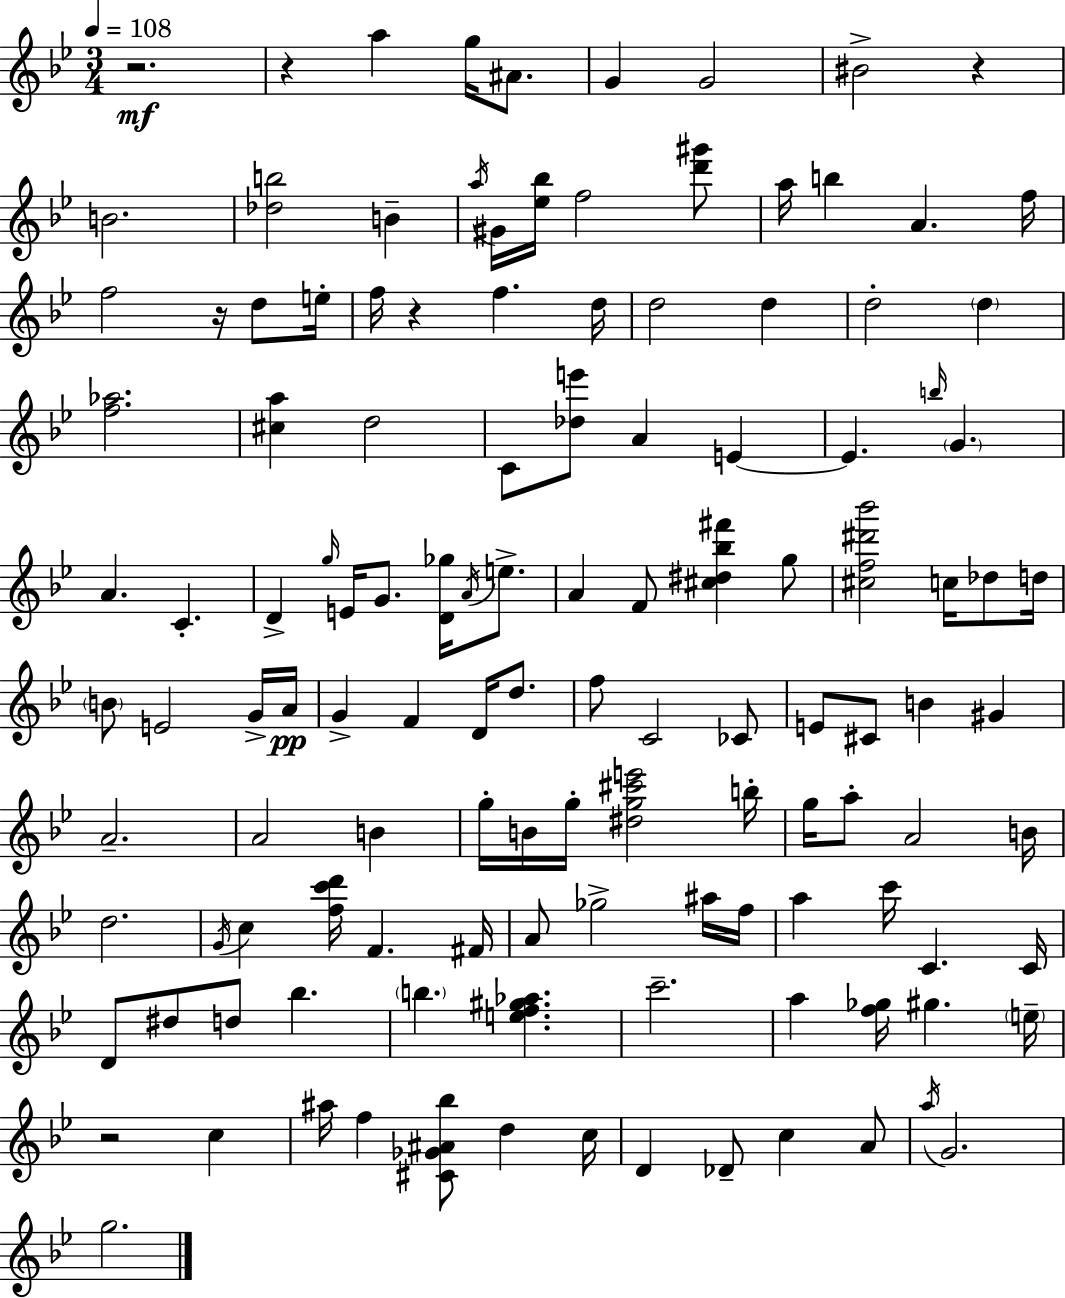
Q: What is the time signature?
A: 3/4